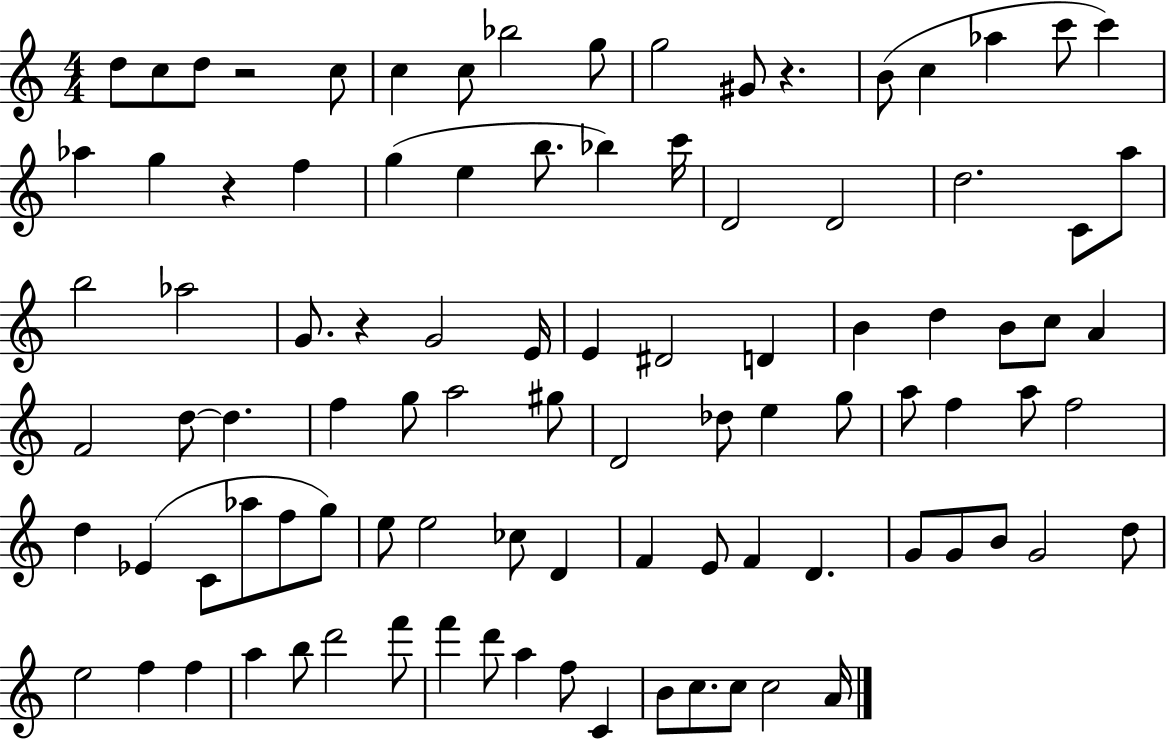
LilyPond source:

{
  \clef treble
  \numericTimeSignature
  \time 4/4
  \key c \major
  d''8 c''8 d''8 r2 c''8 | c''4 c''8 bes''2 g''8 | g''2 gis'8 r4. | b'8( c''4 aes''4 c'''8 c'''4) | \break aes''4 g''4 r4 f''4 | g''4( e''4 b''8. bes''4) c'''16 | d'2 d'2 | d''2. c'8 a''8 | \break b''2 aes''2 | g'8. r4 g'2 e'16 | e'4 dis'2 d'4 | b'4 d''4 b'8 c''8 a'4 | \break f'2 d''8~ d''4. | f''4 g''8 a''2 gis''8 | d'2 des''8 e''4 g''8 | a''8 f''4 a''8 f''2 | \break d''4 ees'4( c'8 aes''8 f''8 g''8) | e''8 e''2 ces''8 d'4 | f'4 e'8 f'4 d'4. | g'8 g'8 b'8 g'2 d''8 | \break e''2 f''4 f''4 | a''4 b''8 d'''2 f'''8 | f'''4 d'''8 a''4 f''8 c'4 | b'8 c''8. c''8 c''2 a'16 | \break \bar "|."
}